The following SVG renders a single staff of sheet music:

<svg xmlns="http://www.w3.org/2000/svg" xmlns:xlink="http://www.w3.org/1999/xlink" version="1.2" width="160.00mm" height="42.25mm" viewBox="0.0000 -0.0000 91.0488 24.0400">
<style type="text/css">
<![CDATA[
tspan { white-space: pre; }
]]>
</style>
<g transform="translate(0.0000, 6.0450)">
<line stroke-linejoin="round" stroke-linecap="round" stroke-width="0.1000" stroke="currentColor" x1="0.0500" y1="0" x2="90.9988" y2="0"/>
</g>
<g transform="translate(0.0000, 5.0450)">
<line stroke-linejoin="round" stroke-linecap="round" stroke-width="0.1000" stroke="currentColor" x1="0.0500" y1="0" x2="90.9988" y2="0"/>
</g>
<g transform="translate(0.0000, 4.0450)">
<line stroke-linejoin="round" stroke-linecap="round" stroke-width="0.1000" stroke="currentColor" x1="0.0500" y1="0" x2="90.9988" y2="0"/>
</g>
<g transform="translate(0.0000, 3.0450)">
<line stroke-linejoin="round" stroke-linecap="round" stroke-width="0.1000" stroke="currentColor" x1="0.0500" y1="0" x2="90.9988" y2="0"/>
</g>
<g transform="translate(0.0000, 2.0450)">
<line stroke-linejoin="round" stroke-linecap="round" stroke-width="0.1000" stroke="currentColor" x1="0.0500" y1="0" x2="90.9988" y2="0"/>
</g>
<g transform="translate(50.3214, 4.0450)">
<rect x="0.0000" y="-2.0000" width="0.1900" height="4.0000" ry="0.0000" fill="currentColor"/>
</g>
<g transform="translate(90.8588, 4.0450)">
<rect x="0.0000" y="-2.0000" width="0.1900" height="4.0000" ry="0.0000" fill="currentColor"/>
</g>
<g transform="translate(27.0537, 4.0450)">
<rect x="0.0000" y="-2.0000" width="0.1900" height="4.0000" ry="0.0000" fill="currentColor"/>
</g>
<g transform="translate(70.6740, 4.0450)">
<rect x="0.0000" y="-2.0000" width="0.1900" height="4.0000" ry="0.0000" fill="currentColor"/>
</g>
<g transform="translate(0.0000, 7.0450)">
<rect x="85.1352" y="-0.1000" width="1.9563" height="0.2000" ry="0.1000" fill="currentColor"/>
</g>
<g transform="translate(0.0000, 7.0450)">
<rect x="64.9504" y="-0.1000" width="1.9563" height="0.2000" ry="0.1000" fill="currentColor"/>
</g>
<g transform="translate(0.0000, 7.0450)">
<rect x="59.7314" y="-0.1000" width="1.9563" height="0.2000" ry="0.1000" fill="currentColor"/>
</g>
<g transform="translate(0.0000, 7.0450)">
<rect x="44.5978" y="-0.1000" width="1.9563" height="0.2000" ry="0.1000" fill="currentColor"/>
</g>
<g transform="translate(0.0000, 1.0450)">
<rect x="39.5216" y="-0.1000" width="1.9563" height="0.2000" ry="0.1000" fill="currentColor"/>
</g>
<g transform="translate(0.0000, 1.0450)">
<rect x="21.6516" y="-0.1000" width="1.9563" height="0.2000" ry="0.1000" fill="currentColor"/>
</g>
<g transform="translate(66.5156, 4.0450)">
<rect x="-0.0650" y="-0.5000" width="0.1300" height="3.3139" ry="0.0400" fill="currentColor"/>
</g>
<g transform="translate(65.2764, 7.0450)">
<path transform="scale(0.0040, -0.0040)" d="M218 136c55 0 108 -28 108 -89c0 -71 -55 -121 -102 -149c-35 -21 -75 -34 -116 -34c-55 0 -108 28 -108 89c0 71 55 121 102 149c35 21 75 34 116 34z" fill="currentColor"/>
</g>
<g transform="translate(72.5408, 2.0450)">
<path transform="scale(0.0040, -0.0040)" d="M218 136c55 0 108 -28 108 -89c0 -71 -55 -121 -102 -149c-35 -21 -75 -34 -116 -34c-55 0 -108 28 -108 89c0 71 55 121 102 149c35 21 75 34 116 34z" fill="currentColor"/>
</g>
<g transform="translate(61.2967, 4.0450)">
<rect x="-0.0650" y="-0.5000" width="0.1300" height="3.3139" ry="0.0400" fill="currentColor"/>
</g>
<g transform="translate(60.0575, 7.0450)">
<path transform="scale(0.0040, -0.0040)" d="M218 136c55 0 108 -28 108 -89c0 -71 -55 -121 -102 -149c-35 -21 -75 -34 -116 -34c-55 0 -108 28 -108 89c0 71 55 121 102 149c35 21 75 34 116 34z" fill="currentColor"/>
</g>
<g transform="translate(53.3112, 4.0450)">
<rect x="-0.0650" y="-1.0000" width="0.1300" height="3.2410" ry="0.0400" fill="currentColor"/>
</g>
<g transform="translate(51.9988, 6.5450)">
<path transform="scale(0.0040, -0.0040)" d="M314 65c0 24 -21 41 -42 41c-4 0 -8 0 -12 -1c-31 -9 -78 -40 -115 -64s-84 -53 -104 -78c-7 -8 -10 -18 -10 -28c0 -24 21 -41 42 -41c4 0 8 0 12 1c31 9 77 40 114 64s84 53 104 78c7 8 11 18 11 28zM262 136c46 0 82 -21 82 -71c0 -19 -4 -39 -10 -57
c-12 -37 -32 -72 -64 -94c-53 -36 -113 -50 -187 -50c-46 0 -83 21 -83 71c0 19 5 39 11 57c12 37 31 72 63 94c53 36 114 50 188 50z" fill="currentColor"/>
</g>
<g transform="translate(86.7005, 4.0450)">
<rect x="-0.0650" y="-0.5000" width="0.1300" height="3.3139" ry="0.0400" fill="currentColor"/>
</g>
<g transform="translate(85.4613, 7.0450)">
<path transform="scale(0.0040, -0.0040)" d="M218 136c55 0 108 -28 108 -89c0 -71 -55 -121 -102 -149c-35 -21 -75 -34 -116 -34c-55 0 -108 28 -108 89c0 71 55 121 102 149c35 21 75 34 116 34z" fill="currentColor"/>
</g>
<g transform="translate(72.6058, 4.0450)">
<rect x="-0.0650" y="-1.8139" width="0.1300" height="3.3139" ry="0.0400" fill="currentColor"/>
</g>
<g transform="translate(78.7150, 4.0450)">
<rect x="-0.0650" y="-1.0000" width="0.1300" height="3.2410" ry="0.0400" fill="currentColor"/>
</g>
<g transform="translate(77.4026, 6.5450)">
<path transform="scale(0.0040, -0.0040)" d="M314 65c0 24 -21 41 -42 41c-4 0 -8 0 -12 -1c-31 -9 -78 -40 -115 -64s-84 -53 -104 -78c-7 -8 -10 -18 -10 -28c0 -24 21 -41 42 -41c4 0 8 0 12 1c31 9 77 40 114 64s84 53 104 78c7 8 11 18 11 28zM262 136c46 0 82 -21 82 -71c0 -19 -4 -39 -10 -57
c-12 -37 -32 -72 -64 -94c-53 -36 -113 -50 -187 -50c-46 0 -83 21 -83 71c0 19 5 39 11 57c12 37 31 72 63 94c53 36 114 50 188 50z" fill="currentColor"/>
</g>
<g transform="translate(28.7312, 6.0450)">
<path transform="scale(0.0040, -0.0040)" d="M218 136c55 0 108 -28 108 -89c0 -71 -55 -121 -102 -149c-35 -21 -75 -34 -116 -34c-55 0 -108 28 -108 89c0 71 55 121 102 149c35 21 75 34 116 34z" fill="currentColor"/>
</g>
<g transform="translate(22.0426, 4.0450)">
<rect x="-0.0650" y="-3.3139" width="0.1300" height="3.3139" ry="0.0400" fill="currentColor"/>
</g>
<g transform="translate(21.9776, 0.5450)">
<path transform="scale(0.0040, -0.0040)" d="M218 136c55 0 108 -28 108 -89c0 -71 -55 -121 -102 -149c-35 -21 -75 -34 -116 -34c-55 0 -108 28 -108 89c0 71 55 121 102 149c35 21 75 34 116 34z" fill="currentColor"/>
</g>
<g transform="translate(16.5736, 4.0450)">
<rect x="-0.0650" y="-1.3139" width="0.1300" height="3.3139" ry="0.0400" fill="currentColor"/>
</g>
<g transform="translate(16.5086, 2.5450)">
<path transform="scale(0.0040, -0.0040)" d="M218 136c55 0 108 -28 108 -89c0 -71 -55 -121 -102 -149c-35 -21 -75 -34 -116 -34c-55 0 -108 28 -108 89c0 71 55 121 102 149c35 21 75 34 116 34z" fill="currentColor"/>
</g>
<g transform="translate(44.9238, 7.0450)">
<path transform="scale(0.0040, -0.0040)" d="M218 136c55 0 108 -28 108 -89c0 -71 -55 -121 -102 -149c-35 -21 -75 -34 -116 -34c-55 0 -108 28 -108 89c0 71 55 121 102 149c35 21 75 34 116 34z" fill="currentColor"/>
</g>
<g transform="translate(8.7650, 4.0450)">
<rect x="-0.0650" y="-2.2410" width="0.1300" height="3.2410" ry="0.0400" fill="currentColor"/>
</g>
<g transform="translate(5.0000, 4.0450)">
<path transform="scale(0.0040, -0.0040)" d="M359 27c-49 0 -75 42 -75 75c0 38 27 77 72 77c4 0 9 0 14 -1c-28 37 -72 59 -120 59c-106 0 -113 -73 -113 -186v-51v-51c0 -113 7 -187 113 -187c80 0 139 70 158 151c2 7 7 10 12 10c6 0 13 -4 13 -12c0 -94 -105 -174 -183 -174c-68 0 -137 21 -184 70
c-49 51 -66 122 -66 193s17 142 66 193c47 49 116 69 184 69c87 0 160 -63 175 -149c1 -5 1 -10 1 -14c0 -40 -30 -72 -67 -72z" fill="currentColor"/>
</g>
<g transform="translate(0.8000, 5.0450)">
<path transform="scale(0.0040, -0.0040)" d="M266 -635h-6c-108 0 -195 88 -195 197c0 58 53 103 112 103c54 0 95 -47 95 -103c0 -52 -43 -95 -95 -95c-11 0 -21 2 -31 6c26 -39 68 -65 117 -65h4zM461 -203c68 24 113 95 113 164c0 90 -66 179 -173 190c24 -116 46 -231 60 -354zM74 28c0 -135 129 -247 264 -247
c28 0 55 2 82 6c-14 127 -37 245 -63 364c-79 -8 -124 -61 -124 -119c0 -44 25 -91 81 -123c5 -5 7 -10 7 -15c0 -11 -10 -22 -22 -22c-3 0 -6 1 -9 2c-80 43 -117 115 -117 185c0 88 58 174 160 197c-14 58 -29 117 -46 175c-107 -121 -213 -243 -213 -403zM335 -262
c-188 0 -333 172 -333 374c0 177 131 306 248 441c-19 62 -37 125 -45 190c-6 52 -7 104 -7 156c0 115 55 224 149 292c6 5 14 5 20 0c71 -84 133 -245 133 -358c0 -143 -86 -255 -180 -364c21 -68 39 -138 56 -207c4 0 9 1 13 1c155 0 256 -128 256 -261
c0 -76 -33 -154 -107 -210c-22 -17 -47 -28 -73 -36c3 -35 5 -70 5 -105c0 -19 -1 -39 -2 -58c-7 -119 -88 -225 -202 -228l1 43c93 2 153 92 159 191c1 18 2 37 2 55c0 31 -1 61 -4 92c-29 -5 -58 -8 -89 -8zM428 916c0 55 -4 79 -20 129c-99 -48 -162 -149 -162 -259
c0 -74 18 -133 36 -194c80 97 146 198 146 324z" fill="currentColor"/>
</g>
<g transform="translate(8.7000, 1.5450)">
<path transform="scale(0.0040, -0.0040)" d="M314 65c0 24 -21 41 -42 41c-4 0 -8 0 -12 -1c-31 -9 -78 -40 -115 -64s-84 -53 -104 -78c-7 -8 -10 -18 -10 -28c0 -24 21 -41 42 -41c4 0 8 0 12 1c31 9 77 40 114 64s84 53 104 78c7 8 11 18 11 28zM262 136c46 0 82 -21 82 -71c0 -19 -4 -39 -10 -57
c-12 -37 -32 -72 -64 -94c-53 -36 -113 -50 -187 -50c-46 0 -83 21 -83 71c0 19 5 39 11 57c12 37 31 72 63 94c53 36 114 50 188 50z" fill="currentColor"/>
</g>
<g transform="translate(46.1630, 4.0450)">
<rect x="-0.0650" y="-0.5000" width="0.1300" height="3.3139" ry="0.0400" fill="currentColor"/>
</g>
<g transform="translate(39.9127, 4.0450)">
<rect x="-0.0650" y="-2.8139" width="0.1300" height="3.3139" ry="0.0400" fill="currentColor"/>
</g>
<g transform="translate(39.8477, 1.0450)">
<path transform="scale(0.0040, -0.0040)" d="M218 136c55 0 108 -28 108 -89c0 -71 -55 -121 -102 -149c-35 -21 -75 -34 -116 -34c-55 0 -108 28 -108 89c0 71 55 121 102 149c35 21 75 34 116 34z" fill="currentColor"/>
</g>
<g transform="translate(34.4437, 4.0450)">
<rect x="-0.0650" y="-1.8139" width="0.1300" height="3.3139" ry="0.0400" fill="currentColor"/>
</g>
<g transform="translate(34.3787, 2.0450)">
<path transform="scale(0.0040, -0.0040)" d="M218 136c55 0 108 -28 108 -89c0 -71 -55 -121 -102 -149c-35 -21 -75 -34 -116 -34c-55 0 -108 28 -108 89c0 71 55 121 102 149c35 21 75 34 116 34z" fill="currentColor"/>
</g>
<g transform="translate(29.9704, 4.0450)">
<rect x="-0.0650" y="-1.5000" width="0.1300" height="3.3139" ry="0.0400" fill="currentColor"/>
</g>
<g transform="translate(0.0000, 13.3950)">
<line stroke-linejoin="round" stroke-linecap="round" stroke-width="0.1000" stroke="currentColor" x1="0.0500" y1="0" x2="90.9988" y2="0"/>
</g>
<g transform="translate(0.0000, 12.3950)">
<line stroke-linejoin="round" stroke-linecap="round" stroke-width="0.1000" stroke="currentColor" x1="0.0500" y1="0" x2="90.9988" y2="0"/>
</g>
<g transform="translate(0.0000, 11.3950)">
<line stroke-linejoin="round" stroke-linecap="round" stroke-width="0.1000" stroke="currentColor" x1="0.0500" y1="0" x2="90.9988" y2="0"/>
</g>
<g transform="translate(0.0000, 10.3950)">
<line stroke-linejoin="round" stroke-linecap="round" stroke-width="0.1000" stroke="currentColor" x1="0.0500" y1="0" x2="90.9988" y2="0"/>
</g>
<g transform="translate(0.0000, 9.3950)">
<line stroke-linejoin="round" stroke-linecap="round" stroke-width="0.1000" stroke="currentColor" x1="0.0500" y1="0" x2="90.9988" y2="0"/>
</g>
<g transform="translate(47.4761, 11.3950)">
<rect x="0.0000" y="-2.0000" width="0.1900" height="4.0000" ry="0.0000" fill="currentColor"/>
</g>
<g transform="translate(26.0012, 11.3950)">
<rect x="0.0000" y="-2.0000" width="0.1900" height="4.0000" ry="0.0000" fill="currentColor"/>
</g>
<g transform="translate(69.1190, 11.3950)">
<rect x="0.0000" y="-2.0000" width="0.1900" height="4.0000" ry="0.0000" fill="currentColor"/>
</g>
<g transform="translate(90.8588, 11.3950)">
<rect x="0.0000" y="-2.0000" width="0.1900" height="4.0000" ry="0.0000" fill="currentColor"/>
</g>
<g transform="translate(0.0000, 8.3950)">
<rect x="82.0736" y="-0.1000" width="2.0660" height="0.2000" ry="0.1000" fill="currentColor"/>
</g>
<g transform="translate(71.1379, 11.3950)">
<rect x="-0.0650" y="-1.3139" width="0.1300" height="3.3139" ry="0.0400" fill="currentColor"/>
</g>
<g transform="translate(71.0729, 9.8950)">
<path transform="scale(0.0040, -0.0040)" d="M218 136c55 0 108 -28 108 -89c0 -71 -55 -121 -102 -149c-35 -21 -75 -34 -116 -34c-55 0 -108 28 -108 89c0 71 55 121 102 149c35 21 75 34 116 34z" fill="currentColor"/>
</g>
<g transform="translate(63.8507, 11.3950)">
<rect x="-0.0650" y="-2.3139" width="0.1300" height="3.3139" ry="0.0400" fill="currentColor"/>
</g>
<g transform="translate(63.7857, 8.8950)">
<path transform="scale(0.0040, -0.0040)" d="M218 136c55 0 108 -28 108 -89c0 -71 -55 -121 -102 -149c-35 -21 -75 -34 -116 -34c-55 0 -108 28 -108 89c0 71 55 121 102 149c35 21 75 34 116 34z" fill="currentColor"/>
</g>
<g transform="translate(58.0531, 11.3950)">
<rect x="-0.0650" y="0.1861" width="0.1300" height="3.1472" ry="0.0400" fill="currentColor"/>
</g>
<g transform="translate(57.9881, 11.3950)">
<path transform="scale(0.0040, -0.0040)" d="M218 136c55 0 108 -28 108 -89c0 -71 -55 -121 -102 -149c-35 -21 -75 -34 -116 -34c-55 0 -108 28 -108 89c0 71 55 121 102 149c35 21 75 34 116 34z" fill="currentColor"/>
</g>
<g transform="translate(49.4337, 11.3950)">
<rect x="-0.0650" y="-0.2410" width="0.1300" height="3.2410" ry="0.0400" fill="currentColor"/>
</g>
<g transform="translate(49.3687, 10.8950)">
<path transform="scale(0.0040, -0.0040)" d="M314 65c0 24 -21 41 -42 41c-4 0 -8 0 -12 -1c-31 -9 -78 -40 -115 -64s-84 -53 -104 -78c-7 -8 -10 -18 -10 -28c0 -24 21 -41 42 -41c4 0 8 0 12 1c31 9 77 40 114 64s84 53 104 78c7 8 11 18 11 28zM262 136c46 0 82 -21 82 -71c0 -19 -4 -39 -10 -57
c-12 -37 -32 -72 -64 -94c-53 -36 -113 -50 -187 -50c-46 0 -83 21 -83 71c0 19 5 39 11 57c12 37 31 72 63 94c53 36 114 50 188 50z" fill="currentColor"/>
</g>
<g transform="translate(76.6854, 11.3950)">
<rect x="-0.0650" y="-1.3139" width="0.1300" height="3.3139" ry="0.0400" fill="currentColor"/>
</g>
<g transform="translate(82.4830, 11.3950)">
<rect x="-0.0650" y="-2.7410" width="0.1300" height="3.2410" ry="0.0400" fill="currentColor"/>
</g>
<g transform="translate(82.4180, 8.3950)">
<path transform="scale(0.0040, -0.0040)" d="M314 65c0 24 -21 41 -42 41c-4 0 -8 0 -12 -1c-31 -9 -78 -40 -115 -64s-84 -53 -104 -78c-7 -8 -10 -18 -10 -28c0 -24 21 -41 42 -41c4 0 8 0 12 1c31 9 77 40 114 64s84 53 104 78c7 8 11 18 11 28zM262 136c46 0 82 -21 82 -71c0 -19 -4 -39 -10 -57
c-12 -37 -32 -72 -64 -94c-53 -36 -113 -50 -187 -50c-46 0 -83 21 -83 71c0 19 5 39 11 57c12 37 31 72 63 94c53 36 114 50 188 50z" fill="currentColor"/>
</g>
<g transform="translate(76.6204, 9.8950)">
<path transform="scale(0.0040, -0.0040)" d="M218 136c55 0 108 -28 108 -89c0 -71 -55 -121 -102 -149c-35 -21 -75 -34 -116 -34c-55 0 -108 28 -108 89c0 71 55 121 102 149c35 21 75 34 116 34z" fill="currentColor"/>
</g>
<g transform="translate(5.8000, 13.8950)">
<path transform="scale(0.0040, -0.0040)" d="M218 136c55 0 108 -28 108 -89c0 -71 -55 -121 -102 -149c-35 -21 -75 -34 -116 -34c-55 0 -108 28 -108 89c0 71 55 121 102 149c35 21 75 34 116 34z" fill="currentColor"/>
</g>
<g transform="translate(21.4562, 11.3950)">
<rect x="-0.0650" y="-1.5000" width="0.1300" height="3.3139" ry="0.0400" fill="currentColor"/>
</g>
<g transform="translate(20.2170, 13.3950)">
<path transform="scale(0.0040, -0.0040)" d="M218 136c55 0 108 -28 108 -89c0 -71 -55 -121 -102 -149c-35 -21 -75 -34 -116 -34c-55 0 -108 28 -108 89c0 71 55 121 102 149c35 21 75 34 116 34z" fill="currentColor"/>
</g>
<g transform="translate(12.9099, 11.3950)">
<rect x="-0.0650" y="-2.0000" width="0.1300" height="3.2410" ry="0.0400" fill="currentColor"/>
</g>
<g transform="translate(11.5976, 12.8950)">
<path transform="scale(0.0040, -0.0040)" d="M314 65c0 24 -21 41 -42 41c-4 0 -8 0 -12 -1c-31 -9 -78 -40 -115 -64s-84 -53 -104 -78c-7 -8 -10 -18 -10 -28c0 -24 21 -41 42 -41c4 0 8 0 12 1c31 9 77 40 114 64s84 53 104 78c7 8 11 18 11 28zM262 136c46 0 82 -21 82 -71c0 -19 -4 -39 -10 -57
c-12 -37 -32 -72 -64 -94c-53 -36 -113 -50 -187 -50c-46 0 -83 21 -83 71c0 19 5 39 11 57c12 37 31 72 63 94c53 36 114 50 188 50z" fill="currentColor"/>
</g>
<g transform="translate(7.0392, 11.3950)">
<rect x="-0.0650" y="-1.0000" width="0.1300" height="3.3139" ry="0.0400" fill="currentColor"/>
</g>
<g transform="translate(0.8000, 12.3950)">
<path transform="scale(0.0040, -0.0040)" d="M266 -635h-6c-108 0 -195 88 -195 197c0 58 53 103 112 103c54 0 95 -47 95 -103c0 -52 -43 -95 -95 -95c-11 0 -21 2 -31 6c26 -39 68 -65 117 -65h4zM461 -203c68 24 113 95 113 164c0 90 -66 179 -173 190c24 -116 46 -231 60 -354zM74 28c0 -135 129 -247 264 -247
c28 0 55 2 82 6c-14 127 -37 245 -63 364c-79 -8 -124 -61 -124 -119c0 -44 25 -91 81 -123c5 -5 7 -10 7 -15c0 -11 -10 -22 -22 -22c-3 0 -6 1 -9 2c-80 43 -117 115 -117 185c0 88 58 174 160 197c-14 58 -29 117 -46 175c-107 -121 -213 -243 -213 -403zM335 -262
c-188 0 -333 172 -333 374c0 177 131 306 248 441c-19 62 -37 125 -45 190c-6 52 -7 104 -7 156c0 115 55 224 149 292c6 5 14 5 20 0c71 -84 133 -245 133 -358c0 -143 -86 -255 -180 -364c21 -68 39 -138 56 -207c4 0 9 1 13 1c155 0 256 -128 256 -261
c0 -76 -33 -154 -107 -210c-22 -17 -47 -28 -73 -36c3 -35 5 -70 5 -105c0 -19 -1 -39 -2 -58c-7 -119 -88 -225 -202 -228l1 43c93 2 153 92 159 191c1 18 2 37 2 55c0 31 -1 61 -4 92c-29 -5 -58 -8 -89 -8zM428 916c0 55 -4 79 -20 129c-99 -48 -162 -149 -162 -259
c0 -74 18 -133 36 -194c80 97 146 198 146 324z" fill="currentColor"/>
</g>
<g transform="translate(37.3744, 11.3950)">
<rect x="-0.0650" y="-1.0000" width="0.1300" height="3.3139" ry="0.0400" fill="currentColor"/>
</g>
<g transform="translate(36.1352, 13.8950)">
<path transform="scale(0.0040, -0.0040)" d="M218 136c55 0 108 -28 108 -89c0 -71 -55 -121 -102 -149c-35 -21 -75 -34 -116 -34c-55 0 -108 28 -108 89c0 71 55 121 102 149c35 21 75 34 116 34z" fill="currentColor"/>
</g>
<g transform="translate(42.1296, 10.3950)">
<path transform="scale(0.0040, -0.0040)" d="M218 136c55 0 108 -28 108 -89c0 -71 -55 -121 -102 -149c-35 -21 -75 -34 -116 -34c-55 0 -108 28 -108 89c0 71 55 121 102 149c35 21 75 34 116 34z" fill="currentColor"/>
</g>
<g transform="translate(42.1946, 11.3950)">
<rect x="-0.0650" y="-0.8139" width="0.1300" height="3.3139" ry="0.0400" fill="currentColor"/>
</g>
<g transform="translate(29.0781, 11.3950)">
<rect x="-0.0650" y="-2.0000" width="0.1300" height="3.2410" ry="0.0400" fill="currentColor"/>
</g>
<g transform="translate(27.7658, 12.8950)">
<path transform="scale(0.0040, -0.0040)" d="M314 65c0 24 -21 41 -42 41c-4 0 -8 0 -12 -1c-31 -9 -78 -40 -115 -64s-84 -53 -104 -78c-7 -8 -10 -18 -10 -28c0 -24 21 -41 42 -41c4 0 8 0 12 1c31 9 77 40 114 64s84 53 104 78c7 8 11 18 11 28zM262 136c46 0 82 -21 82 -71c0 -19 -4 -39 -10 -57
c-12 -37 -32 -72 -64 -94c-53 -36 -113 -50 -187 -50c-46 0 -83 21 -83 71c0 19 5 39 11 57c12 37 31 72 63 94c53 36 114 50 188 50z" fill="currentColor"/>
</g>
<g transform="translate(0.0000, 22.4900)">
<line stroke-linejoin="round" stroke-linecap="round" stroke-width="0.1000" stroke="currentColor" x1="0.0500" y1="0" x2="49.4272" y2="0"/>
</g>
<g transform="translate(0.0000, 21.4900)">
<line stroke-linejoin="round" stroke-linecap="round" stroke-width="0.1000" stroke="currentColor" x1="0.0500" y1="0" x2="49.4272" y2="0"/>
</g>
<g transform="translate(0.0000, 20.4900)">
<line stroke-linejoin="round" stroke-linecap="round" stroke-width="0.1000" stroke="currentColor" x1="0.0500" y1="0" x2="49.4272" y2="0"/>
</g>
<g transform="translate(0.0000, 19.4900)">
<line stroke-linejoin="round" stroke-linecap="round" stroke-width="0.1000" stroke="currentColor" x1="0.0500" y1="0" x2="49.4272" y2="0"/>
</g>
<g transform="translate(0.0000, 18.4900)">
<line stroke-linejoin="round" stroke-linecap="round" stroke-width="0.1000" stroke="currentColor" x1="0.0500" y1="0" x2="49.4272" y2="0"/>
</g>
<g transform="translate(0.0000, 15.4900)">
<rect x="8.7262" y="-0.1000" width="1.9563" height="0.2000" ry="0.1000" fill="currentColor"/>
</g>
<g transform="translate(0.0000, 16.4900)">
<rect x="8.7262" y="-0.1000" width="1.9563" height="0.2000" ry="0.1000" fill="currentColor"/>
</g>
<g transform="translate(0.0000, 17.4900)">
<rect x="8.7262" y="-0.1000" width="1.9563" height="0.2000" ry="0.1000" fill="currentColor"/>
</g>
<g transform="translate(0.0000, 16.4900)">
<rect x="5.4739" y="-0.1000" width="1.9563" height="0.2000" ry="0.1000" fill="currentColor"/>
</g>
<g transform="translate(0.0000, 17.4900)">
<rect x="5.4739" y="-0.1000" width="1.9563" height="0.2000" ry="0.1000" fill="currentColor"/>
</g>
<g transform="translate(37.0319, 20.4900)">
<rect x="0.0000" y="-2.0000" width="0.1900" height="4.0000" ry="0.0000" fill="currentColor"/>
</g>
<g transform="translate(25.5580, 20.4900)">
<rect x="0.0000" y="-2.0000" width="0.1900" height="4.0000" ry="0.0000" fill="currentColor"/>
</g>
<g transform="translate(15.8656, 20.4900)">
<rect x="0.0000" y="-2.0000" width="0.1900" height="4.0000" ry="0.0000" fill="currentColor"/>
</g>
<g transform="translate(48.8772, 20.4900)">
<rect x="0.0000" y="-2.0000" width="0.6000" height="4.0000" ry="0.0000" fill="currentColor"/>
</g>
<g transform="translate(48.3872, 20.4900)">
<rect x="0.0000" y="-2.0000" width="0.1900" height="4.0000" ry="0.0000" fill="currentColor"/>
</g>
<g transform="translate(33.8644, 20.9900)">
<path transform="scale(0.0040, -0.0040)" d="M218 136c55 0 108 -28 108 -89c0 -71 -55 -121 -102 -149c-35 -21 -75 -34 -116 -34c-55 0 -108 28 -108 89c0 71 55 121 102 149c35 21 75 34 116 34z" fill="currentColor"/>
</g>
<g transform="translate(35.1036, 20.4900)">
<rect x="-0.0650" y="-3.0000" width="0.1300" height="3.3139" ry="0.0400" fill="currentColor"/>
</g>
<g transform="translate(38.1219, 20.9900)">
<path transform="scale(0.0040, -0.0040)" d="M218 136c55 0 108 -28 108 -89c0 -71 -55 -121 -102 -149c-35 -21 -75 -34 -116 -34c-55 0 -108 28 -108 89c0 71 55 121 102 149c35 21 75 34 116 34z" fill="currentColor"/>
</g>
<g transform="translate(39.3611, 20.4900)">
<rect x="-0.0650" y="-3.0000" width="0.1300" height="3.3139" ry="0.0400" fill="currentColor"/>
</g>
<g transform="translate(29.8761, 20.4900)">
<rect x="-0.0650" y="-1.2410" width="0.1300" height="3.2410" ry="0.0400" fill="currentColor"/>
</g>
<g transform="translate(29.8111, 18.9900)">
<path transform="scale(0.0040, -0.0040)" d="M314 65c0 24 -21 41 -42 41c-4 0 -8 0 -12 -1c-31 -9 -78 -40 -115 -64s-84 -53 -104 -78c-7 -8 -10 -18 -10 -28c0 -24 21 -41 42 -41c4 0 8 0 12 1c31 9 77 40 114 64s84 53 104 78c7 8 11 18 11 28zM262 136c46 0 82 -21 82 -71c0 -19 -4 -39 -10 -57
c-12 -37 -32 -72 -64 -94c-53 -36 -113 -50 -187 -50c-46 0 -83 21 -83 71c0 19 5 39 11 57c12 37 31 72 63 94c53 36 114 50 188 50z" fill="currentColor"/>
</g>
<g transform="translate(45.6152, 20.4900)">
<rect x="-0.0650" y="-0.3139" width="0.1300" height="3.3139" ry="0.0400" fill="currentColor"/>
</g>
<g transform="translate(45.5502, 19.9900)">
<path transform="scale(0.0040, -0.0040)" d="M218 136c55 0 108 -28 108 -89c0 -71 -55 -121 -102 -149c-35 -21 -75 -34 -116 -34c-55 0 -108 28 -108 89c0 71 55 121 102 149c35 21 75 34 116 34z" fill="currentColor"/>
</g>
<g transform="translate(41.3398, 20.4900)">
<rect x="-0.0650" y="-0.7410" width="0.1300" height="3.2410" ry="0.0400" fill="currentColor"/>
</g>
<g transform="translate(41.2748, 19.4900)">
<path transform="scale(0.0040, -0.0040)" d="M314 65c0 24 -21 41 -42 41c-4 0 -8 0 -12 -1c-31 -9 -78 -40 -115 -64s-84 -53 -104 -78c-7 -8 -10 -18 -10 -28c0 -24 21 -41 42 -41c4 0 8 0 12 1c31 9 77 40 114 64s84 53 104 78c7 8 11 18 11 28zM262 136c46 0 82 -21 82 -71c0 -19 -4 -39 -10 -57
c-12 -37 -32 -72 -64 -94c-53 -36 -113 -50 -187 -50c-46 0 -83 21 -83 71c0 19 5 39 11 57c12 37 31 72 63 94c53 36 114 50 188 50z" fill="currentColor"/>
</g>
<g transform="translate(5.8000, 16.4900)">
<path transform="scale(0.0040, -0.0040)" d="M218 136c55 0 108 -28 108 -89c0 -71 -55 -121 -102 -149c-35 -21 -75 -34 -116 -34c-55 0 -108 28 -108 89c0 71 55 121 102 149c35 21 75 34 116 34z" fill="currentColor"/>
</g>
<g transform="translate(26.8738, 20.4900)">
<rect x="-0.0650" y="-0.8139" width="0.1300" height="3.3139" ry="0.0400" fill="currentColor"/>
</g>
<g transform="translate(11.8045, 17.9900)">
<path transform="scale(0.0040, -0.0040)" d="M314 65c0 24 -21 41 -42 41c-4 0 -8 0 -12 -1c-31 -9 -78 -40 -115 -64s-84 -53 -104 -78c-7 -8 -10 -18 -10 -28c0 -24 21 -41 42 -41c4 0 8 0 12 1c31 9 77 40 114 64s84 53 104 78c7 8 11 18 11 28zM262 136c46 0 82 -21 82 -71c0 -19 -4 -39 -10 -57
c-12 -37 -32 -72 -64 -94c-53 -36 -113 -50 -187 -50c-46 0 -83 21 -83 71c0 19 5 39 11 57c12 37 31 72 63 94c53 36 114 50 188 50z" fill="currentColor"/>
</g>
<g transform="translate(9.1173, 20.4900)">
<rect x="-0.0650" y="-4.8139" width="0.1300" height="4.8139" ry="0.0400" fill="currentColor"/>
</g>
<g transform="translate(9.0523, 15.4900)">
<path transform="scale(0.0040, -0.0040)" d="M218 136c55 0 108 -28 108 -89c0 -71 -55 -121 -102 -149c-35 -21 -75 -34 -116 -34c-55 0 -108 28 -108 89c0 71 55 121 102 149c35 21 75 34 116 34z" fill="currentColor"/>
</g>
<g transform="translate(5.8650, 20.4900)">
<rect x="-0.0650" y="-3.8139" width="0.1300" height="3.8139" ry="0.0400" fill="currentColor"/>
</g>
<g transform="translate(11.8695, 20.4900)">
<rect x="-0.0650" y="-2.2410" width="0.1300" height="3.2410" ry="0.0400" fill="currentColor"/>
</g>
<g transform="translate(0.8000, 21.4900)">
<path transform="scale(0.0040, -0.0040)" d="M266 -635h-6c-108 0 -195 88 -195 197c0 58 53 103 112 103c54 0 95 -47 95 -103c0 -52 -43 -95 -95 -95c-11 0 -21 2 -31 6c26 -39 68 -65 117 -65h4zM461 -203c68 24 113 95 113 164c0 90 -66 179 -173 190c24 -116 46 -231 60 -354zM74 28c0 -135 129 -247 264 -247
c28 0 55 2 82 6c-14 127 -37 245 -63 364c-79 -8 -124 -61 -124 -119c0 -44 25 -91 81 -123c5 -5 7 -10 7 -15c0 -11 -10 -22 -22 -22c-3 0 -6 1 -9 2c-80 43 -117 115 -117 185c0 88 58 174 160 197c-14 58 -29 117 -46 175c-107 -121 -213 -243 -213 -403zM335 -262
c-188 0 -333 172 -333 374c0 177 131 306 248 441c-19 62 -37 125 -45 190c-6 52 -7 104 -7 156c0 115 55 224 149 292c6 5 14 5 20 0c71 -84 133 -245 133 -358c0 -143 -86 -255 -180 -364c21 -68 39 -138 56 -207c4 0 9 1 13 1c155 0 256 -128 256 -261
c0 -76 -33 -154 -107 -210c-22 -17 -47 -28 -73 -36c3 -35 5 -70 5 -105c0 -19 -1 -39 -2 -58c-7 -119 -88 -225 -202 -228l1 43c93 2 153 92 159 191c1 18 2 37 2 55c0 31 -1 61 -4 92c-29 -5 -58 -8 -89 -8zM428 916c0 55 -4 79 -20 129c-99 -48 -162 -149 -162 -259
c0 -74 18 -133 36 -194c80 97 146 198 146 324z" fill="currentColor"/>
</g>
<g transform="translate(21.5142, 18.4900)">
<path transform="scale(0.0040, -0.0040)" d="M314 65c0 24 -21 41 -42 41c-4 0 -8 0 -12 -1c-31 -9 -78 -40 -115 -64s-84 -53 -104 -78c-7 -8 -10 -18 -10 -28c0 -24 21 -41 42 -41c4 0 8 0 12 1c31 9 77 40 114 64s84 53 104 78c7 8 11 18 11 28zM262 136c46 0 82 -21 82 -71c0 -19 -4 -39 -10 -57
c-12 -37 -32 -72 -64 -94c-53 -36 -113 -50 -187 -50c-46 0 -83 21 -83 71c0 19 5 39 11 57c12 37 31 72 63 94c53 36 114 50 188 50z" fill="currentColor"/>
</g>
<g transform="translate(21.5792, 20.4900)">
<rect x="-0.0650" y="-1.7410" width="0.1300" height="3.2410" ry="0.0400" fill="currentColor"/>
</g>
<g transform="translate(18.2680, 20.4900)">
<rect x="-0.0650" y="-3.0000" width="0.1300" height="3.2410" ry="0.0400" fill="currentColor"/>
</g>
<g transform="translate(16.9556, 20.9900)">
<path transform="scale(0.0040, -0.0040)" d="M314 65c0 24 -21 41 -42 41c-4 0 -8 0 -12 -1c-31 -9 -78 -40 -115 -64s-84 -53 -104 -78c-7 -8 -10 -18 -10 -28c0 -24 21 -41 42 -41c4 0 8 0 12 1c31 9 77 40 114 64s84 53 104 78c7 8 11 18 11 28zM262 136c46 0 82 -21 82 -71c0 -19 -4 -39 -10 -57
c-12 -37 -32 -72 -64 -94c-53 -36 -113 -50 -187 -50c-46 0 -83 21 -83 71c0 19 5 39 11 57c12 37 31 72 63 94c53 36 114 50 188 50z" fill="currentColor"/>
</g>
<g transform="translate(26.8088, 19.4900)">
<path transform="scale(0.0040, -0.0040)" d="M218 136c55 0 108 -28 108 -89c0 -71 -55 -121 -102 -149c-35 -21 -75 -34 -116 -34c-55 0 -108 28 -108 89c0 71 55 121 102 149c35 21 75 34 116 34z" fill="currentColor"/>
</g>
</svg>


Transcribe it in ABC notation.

X:1
T:
M:C
L:1/8
K:C
g4 e2 b2 | E2 f2 a2 C2 | D4 C2 C2 | f2 D4 C2 |
D2 F4 E2 | F4 D2 d2 | c4 B2 g2 | e2 e2 a4 |
c'2 e'2 g4 | A4 f4 | d2 e4 A2 | A2 d4 c2 |]